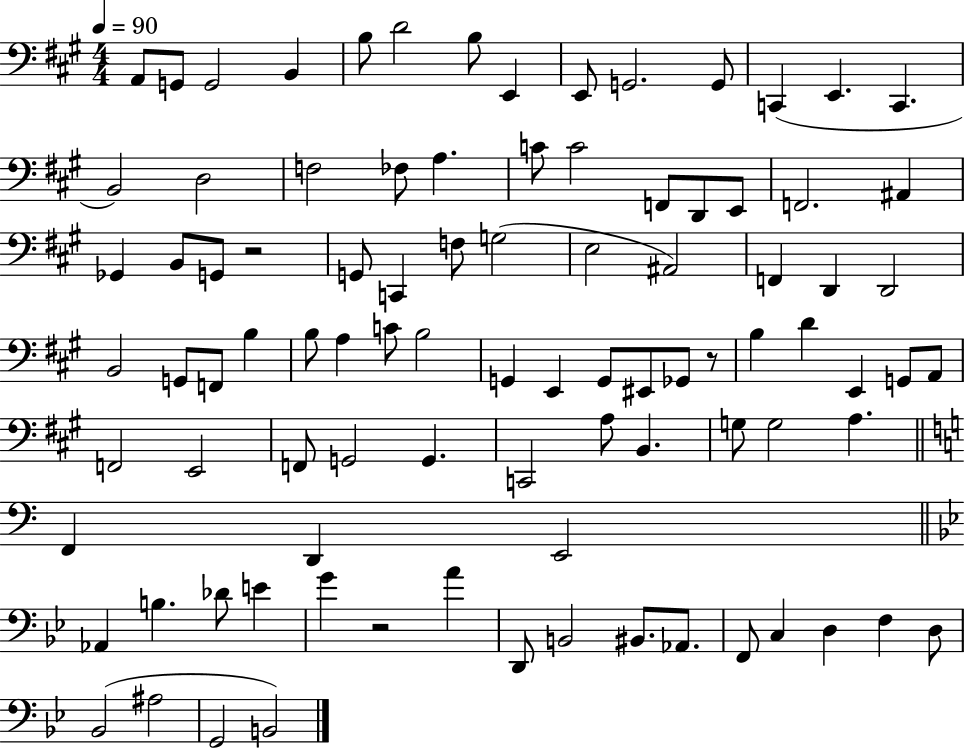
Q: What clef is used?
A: bass